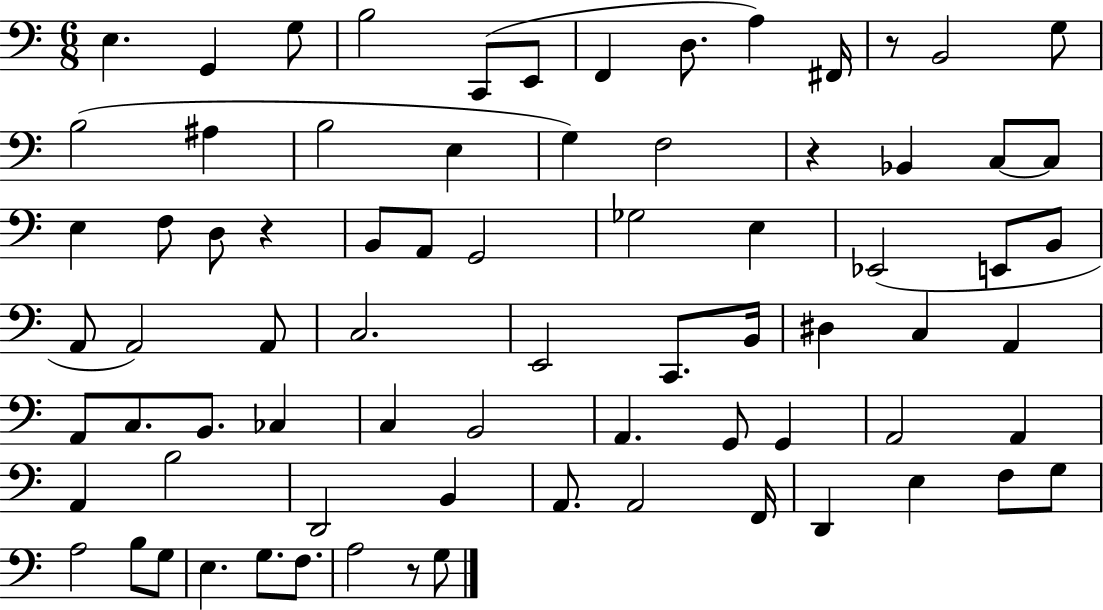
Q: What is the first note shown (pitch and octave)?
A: E3